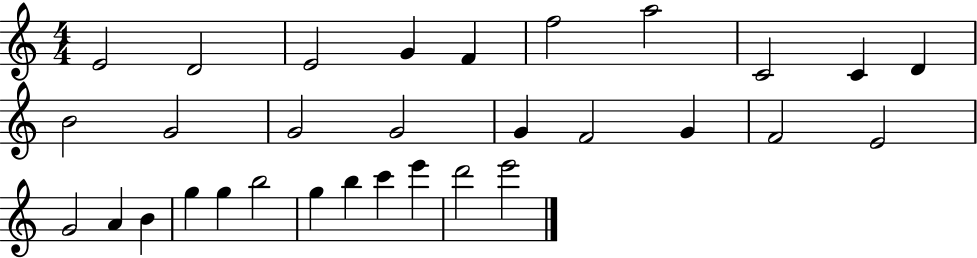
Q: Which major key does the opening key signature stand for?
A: C major